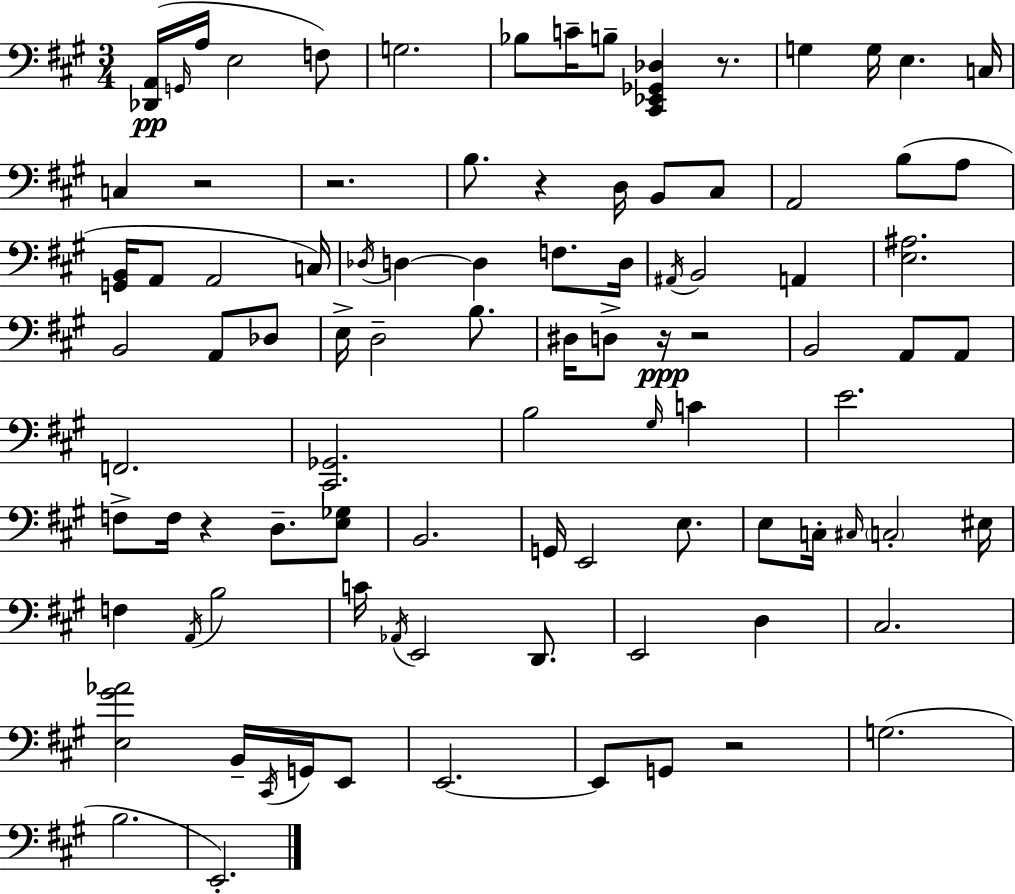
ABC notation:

X:1
T:
M:3/4
L:1/8
K:A clef=bass
(!pp![_D,,A,,]/2 {=G,,/2} A,/2 E,4 =F,) | =G,6 | _B, !tenuto!=C/2 !tenuto!=B, [^C,,_E,,_G,,_D,]2 z3/2 | =G,2 =G,/2 E,3 =C,/2 |
=C,2 z4 | z6 | B,3/2 z2 D,/2 B,, C, | A,,4 (B, A, |
[=G,,B,,]/2 A,, A,,4 =C,/2) | {/_D,/2} =D,2- =D,2 =F,3/2 =D,/2 | {/^A,,/2} B,,4 =A,,2 | [E,^A,]6 |
B,,4 A,, _D, | !accent!E,/2 !tenuto!D,4 B,3/2 | ^D,/2 !accent!=D, !ppp!z/2 z4 | B,,4 A,, A,, |
=F,,6 | [C,,_G,,]6 | B,4 {G,/2} =C2 | E6 |
!accent!=F, =F,/2 z2 !tenuto!D,3/2 [E,_G,] | B,,6 | =G,,/2 E,,4 E,3/2 | E, .=C,/2 {^C,/2} .=C,4 ^E,/2 |
=F,2 {/A,,/2} B,4 | =C/2 {/_A,,/2} E,,4 D,,3/2 | E,,4 D,2 | C,6 |
[E,G_A]4 !tenuto!B,,/2 {/C,,/2} =G,,/2 E,, | E,,6- | E,, =G,, z4 | (=G,6 |
B,6 | .E,,6) |]